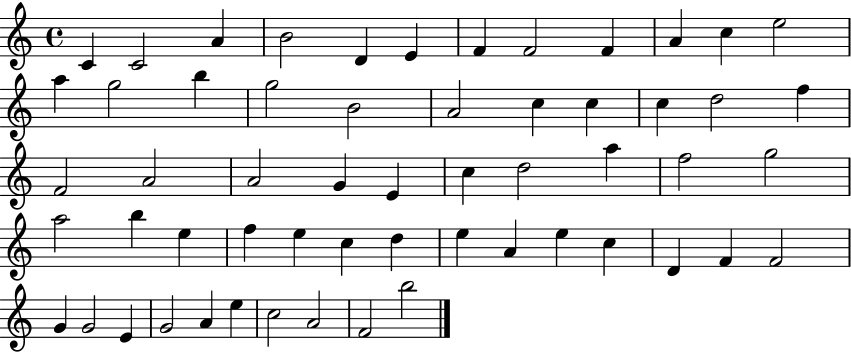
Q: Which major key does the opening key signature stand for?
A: C major